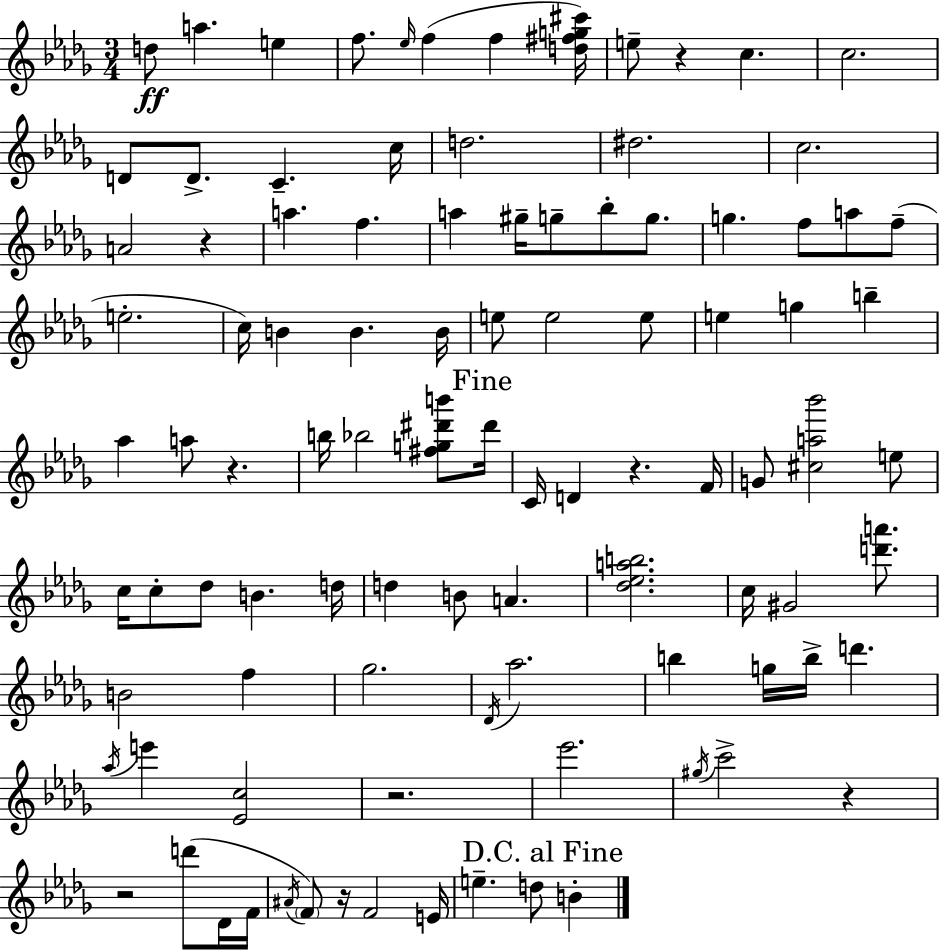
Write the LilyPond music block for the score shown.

{
  \clef treble
  \numericTimeSignature
  \time 3/4
  \key bes \minor
  d''8\ff a''4. e''4 | f''8. \grace { ees''16 } f''4( f''4 <d'' fis'' g'' cis'''>16) | e''8-- r4 c''4. | c''2. | \break d'8 d'8.-> c'4.-- c''16 | d''2. | dis''2. | c''2. | \break a'2 r4 | a''4. f''4. | a''4 gis''16-- g''8-- bes''8-. g''8. | g''4. f''8 a''8 f''8--( | \break e''2.-. | c''16) b'4 b'4. b'16 | e''8 e''2 e''8 | e''4 g''4 b''4-- | \break aes''4 a''8 r4. | b''16 bes''2 <fis'' g'' dis''' b'''>8 dis'''16 | \once \override Score.RehearsalMark.break-visibility = #begin-of-line-invisible \once \override Score.RehearsalMark.self-alignment-X = #RIGHT \mark "Fine" c'16 d'4 r4. f'16 | g'8 <cis'' a'' bes'''>2 e''8 | \break c''16 c''8-. des''8 b'4. d''16 | d''4 b'8 a'4. | <des'' ees'' a'' b''>2. | c''16 gis'2 <d''' a'''>8. | \break b'2 f''4 | ges''2. | \acciaccatura { des'16 } aes''2. | b''4 g''16 b''16-> d'''4. | \break \acciaccatura { aes''16 } e'''4 <ees' c''>2 | r2. | ees'''2. | \acciaccatura { gis''16 } c'''2-> r4 | \break r2 d'''8( des'16 f'16 | \acciaccatura { ais'16 }) \parenthesize f'8 r16 f'2 e'16 | e''4.-- d''8 b'4-. | \once \override Score.RehearsalMark.break-visibility = #begin-of-line-invisible \once \override Score.RehearsalMark.self-alignment-X = #RIGHT \mark "D.C. al Fine" \bar "|."
}